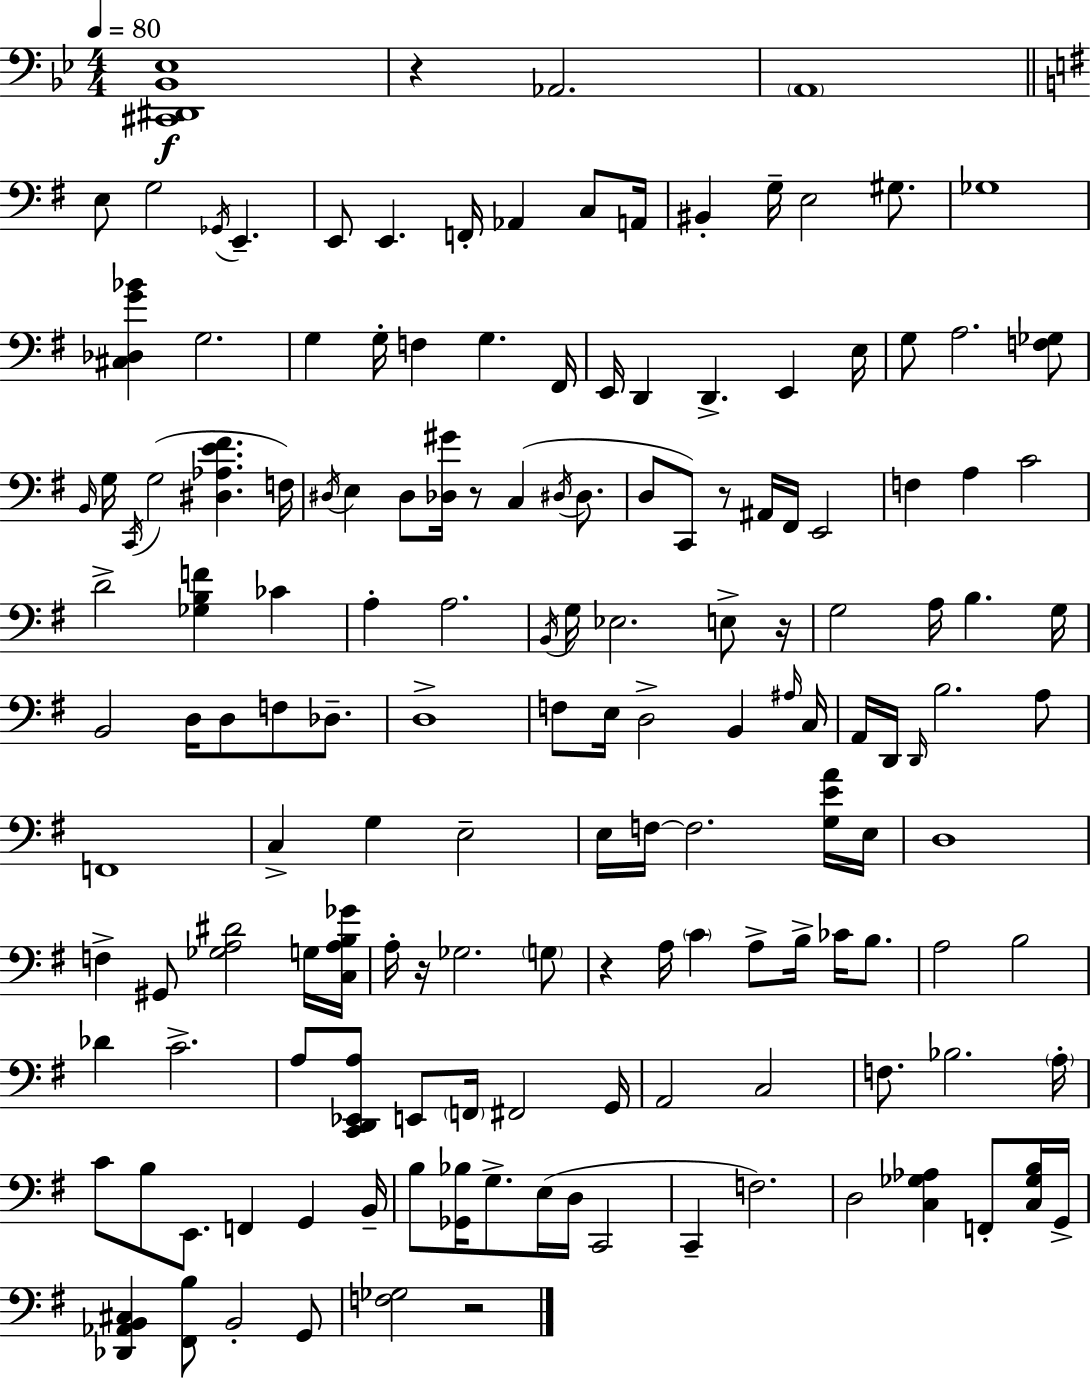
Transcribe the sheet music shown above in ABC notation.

X:1
T:
M:4/4
L:1/8
Q:1/4=80
K:Bb clef=bass
!f![^C,,^D,,B,,E,]8 | z2 _A,,6 | A,,8 ||
K:G clef=bass
E, G,4 {/_G,,/2} !tenuto!E,,3 | E,, E,,3 .=F,,/2 _A,,2 C, =A,,/2 | .^B,,2 !tenuto!G,/2 E,4 ^G,3/2 | _G,8 |
[^C,_D,G_B]2 G,6 | G,2 .G,/2 =F,2 G,3 ^F,,/2 | E,,/2 D,,2 !accent!D,,3 E,,2 E,/2 | G, A,6 [=F,_G,] |
{B,,/2} G,/2 {/C,,/2} (G,4 [^D,_A,EF]3 =F,/2) | {/^D,/2} E,2 ^D, [_D,^G]/2 z (C,2 {/^D,/2} ^D,3/2 | D, C,,) z ^A,,/2 F,,/2 E,,4 | =F,2 A,2 C4 |
!accent!D4 [_G,B,=F]2 _C2 | .A,2 A,6 | {/B,,/2} G,/2 _E,6 !accent!=E, z/2 | G,4 A,/2 B,3 G,/2 |
B,,4 D,/2 D, =F, !tenuto!_D,3/2 | !accent!D,8 | =F, E,/2 !accent!D,4 B,,2 {^A,/2} C,/2 | A,,/2 D,,/2 {D,,/2} B,6 A, |
=F,,8 | !accent!C,2 G,2 !tenuto!E,4 | E,/2 =F,/2- =F,6 [G,EA]/2 E,/2 | D,8 |
!accent!=F,2 ^G,, [_G,A,^D]4 =G,/2 [C,A,B,_G]/2 | .A,/2 z/2 _G,6 =G, | z2 A,/2 C2 !accent!A, !accent!B,/2 _C/2 B,3/2 | A,4 B,4 |
_D2 !accent!C6 | A, [C,,D,,_E,,A,] =E,, =F,,/2 ^F,,4 G,,/2 | A,,4 C,4 | =F,3/2 _B,6 .A,/2 |
C B, E,,3/2 =F,,2 G,,2 !tenuto!B,,/2 | B, [_G,,_B,]/2 !accent!=G,3/2 (E,/2 D,/2 C,,4 | !tenuto!C,,2 =F,6) | D,4 [C,_G,_A,]2 .=F,, [C,_G,B,]/2 !accent!=G,,/2 |
[_D,,_A,,B,,^C,]2 [F,,B,] .B,,4 G,, | [=F,_G,]4 z4 |]